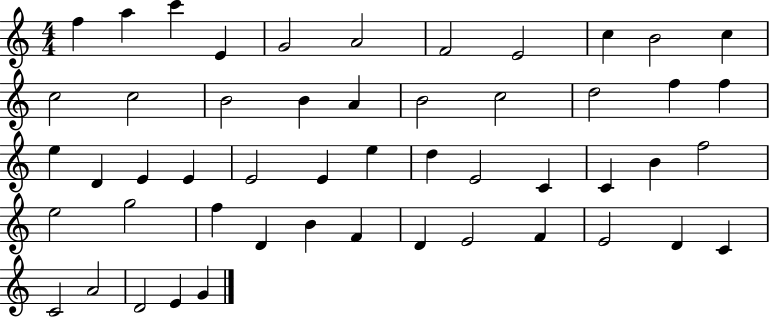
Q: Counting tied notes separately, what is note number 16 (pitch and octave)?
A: A4